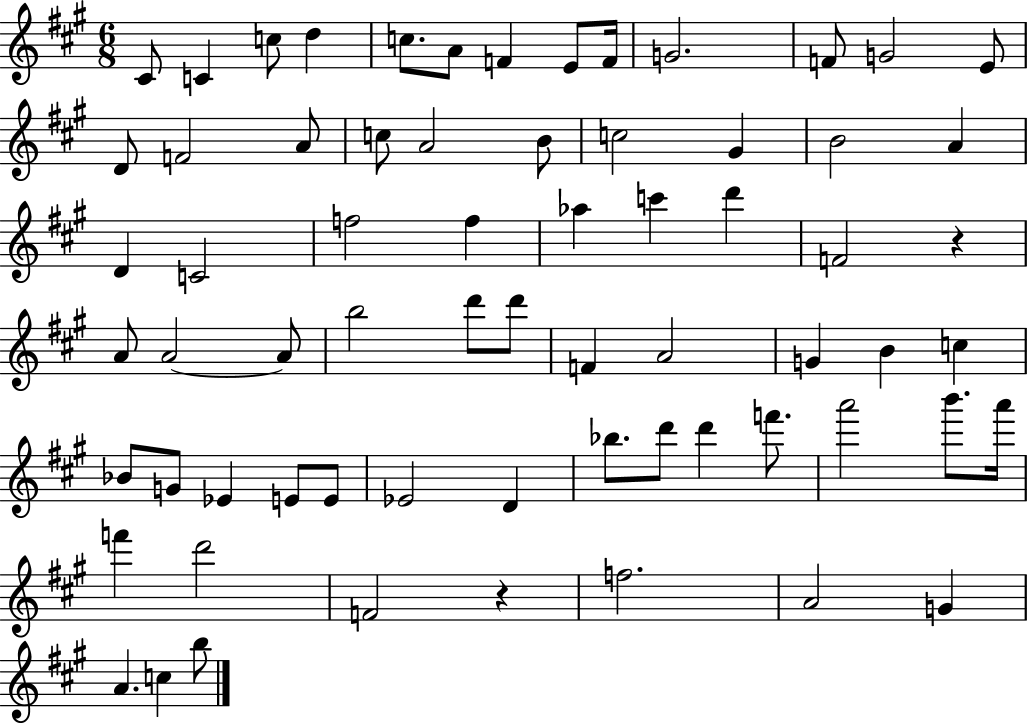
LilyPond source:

{
  \clef treble
  \numericTimeSignature
  \time 6/8
  \key a \major
  cis'8 c'4 c''8 d''4 | c''8. a'8 f'4 e'8 f'16 | g'2. | f'8 g'2 e'8 | \break d'8 f'2 a'8 | c''8 a'2 b'8 | c''2 gis'4 | b'2 a'4 | \break d'4 c'2 | f''2 f''4 | aes''4 c'''4 d'''4 | f'2 r4 | \break a'8 a'2~ a'8 | b''2 d'''8 d'''8 | f'4 a'2 | g'4 b'4 c''4 | \break bes'8 g'8 ees'4 e'8 e'8 | ees'2 d'4 | bes''8. d'''8 d'''4 f'''8. | a'''2 b'''8. a'''16 | \break f'''4 d'''2 | f'2 r4 | f''2. | a'2 g'4 | \break a'4. c''4 b''8 | \bar "|."
}